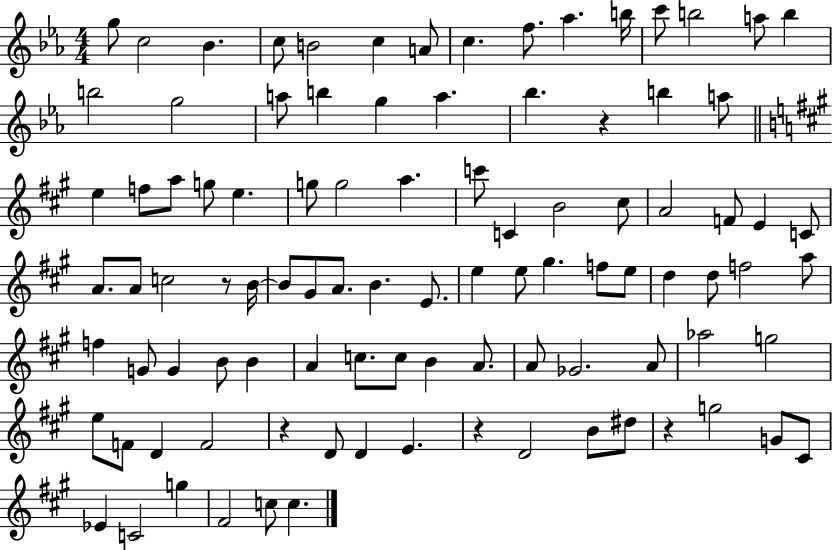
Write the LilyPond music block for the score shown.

{
  \clef treble
  \numericTimeSignature
  \time 4/4
  \key ees \major
  g''8 c''2 bes'4. | c''8 b'2 c''4 a'8 | c''4. f''8. aes''4. b''16 | c'''8 b''2 a''8 b''4 | \break b''2 g''2 | a''8 b''4 g''4 a''4. | bes''4. r4 b''4 a''8 | \bar "||" \break \key a \major e''4 f''8 a''8 g''8 e''4. | g''8 g''2 a''4. | c'''8 c'4 b'2 cis''8 | a'2 f'8 e'4 c'8 | \break a'8. a'8 c''2 r8 b'16~ | b'8 gis'8 a'8. b'4. e'8. | e''4 e''8 gis''4. f''8 e''8 | d''4 d''8 f''2 a''8 | \break f''4 g'8 g'4 b'8 b'4 | a'4 c''8. c''8 b'4 a'8. | a'8 ges'2. a'8 | aes''2 g''2 | \break e''8 f'8 d'4 f'2 | r4 d'8 d'4 e'4. | r4 d'2 b'8 dis''8 | r4 g''2 g'8 cis'8 | \break ees'4 c'2 g''4 | fis'2 c''8 c''4. | \bar "|."
}